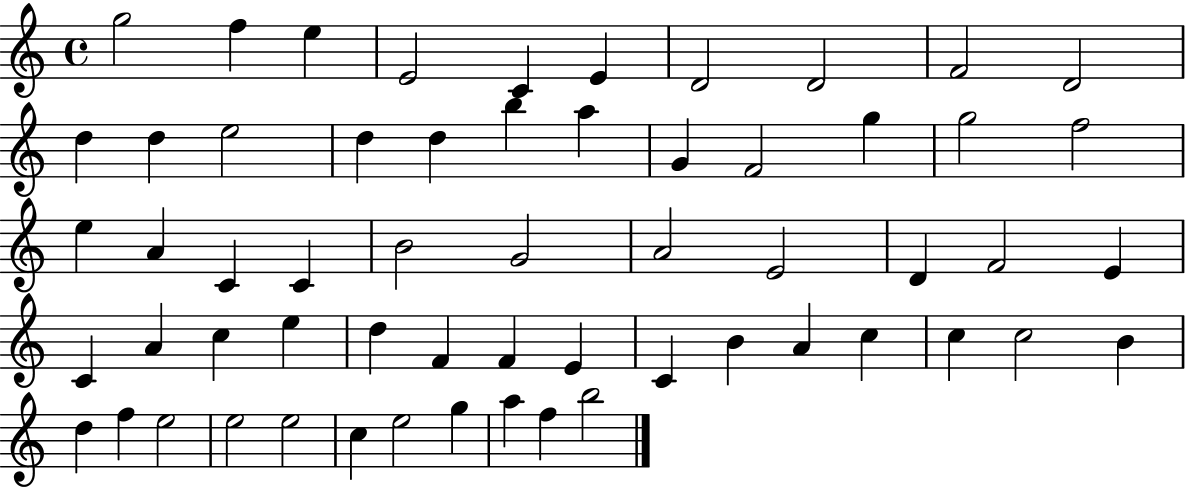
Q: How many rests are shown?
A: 0